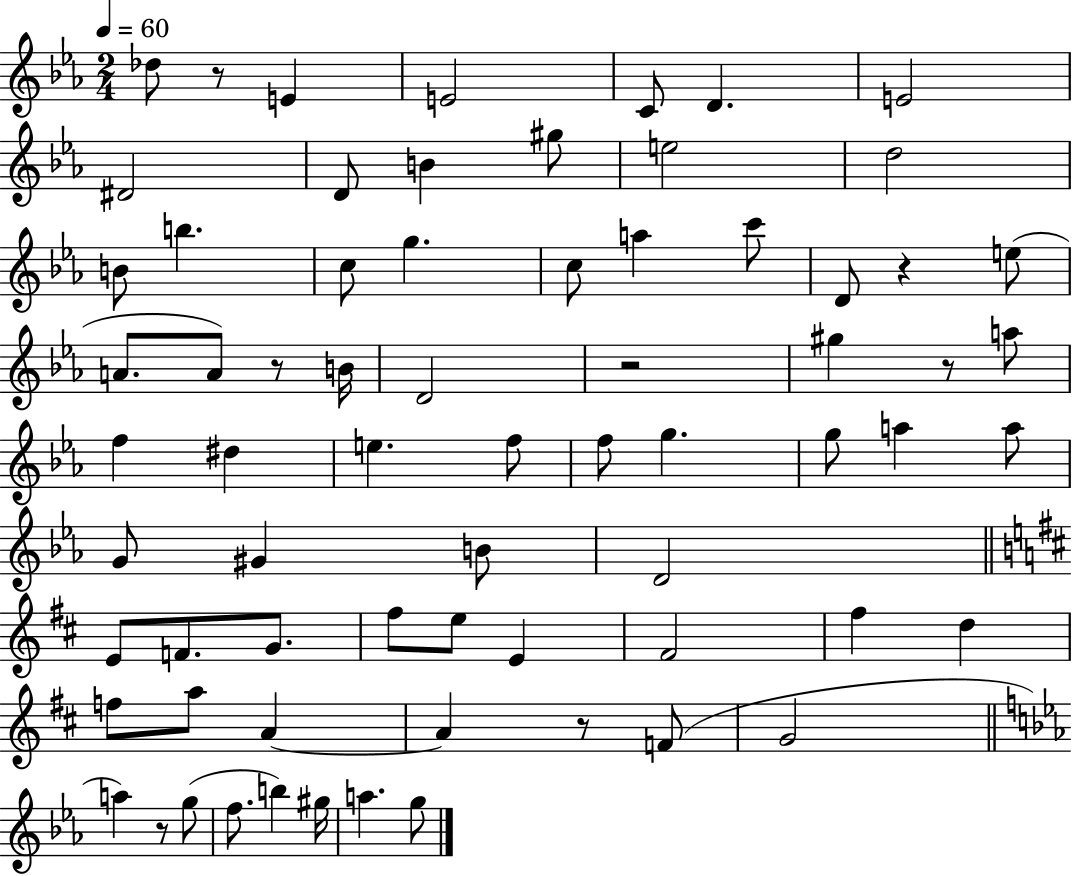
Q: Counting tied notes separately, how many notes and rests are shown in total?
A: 69